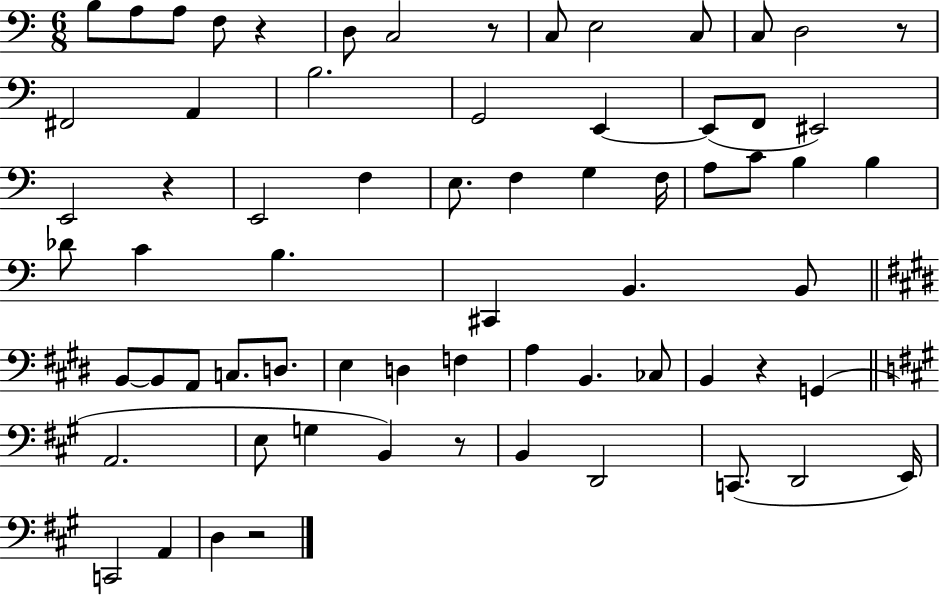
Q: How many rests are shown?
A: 7